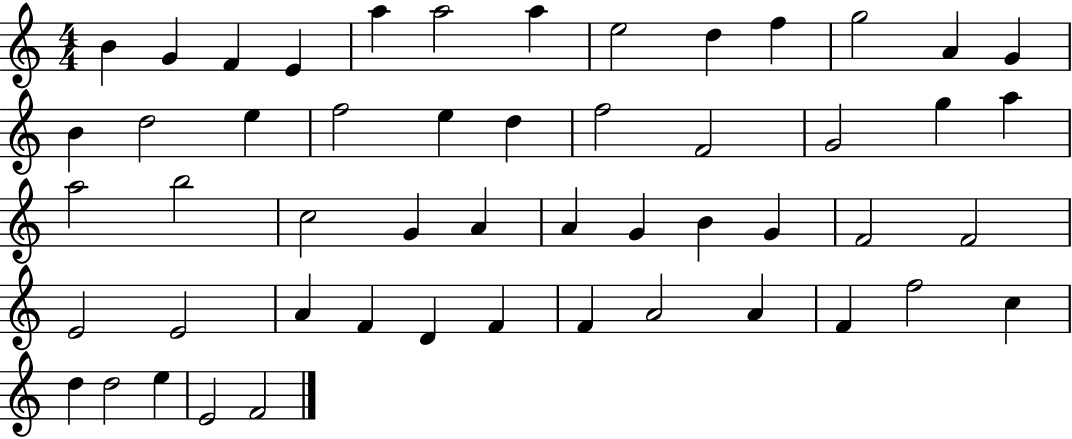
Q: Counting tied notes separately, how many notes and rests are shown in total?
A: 52